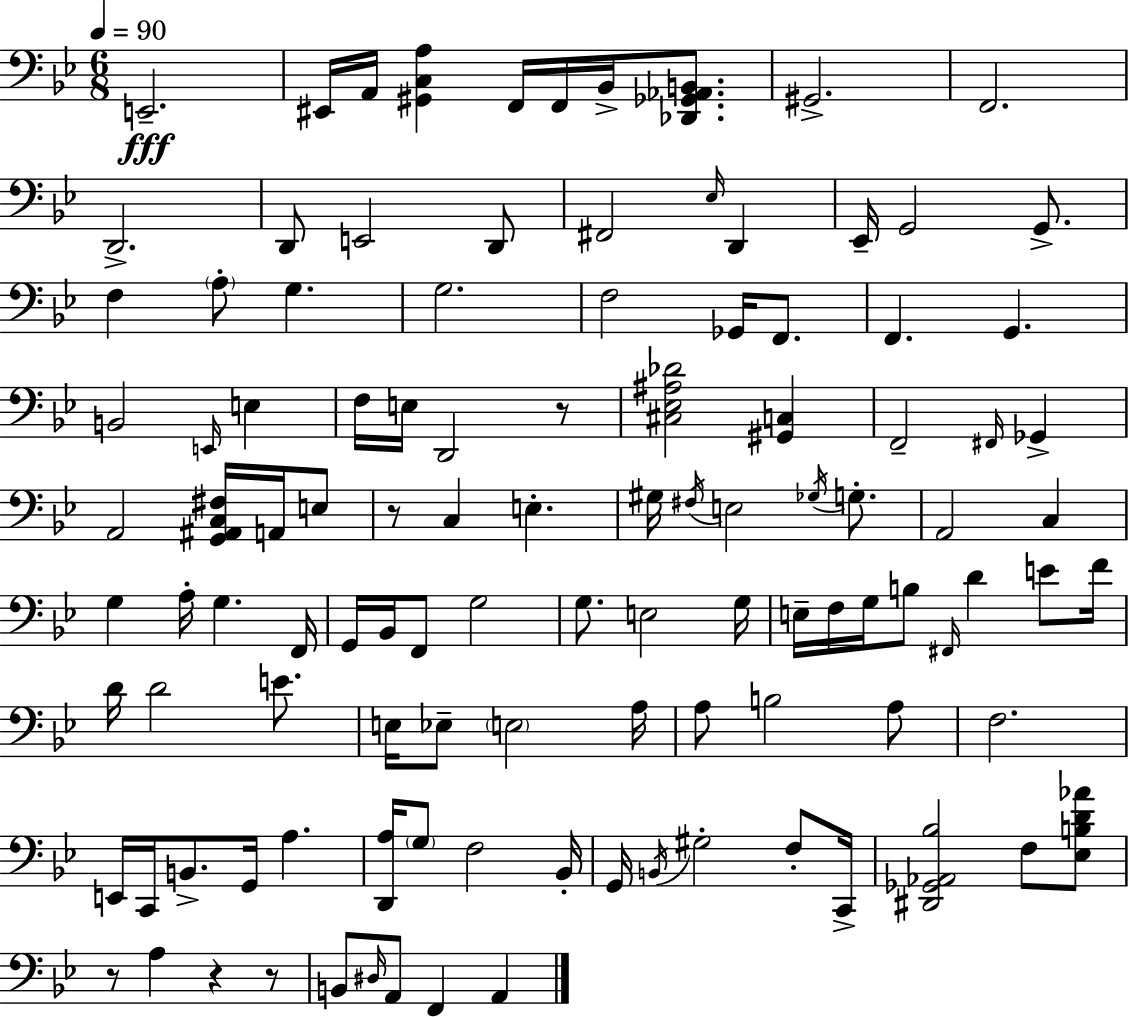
X:1
T:
M:6/8
L:1/8
Q:1/4=90
K:Bb clef=bass
!fff!!tenuto!=E,,6 | ^E,,/2 A,,/2 [^G,,C,A,]2 F,,/2 F,,/2 !accent!B,,/2 [_D,,_G,,_A,,=B,,]3/2 | !accent!^G,,6 | F,,6 |
!accent!D,,6 | D,, =E,,4 D,, | ^F,,4 {E,/2} D,,2 | !tenuto!E,,/2 G,,4 !accent!G,,3/2 |
F,2 .A, G,3 | G,6 | F,4 _G,,/2 F,,3/2 | F,,3 G,,3 |
=B,,4 {=E,,/2} =E,2 | F,/2 =E,/2 D,,4 z | [^C,E,^A,_D]4 [^G,,=C,]2 | !tenuto!F,,4 {^F,,/2} !accent!_G,,2 |
A,,4 [G,,^A,,C,^F,]/2 =A,,/2 =E, | z C,2 .=E,3 | ^G,/2 {/^F,/2} =E,4 {/_G,/2} .=G,3/2 | A,,4 C,2 |
G,2 .A,/2 G,3 F,,/2 | G,,/2 B,,/2 F,, G,4 | G,3/2 =E,4 G,/2 | !tenuto!=E,/2 F,/2 G,/2 =B, {^F,,/2} D2 =E =F/2 |
D/2 D4 =E3/2 | =E,/2 !tenuto!_E, =E,4 A,/2 | A, =B,4 A, | F,6 |
=E,,/2 C,,/2 !accent!=B,,3/2 G,,/2 A,3 | [D,,A,]/2 G, F,4 .B,,/2 | G,,/2 {/=B,,/2} .^G,4 .F, !accent!C,,/2 | [^D,,_G,,_A,,B,]4 F, [E,=B,=D_A] |
z A,2 z2 z | =B,, {^D,/2} A,, F,,2 A,,2 |]